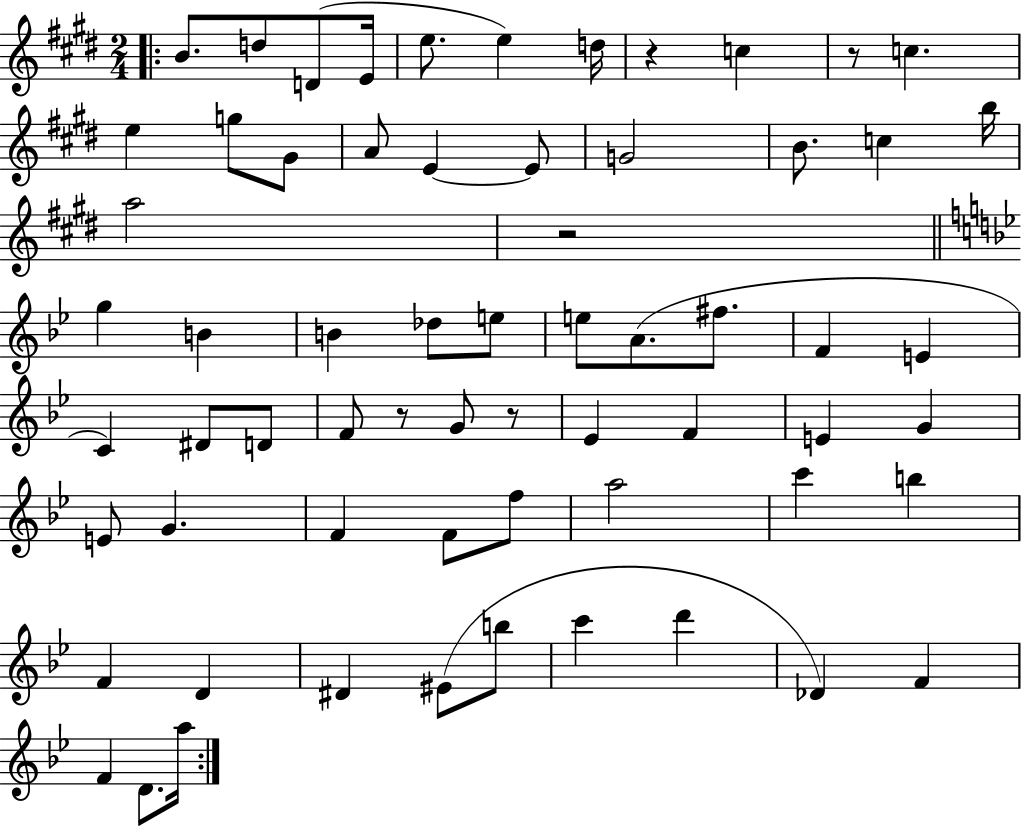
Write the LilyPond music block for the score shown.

{
  \clef treble
  \numericTimeSignature
  \time 2/4
  \key e \major
  \repeat volta 2 { \bar ".|:" b'8. d''8 d'8( e'16 | e''8. e''4) d''16 | r4 c''4 | r8 c''4. | \break e''4 g''8 gis'8 | a'8 e'4~ e'8 | g'2 | b'8. c''4 b''16 | \break a''2 | r2 | \bar "||" \break \key bes \major g''4 b'4 | b'4 des''8 e''8 | e''8 a'8.( fis''8. | f'4 e'4 | \break c'4) dis'8 d'8 | f'8 r8 g'8 r8 | ees'4 f'4 | e'4 g'4 | \break e'8 g'4. | f'4 f'8 f''8 | a''2 | c'''4 b''4 | \break f'4 d'4 | dis'4 eis'8( b''8 | c'''4 d'''4 | des'4) f'4 | \break f'4 d'8. a''16 | }
}